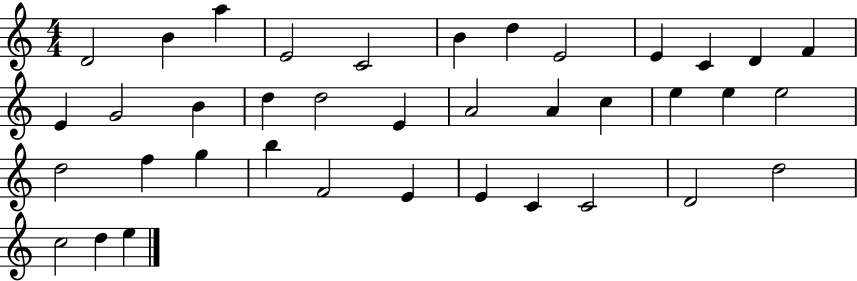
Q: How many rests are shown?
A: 0